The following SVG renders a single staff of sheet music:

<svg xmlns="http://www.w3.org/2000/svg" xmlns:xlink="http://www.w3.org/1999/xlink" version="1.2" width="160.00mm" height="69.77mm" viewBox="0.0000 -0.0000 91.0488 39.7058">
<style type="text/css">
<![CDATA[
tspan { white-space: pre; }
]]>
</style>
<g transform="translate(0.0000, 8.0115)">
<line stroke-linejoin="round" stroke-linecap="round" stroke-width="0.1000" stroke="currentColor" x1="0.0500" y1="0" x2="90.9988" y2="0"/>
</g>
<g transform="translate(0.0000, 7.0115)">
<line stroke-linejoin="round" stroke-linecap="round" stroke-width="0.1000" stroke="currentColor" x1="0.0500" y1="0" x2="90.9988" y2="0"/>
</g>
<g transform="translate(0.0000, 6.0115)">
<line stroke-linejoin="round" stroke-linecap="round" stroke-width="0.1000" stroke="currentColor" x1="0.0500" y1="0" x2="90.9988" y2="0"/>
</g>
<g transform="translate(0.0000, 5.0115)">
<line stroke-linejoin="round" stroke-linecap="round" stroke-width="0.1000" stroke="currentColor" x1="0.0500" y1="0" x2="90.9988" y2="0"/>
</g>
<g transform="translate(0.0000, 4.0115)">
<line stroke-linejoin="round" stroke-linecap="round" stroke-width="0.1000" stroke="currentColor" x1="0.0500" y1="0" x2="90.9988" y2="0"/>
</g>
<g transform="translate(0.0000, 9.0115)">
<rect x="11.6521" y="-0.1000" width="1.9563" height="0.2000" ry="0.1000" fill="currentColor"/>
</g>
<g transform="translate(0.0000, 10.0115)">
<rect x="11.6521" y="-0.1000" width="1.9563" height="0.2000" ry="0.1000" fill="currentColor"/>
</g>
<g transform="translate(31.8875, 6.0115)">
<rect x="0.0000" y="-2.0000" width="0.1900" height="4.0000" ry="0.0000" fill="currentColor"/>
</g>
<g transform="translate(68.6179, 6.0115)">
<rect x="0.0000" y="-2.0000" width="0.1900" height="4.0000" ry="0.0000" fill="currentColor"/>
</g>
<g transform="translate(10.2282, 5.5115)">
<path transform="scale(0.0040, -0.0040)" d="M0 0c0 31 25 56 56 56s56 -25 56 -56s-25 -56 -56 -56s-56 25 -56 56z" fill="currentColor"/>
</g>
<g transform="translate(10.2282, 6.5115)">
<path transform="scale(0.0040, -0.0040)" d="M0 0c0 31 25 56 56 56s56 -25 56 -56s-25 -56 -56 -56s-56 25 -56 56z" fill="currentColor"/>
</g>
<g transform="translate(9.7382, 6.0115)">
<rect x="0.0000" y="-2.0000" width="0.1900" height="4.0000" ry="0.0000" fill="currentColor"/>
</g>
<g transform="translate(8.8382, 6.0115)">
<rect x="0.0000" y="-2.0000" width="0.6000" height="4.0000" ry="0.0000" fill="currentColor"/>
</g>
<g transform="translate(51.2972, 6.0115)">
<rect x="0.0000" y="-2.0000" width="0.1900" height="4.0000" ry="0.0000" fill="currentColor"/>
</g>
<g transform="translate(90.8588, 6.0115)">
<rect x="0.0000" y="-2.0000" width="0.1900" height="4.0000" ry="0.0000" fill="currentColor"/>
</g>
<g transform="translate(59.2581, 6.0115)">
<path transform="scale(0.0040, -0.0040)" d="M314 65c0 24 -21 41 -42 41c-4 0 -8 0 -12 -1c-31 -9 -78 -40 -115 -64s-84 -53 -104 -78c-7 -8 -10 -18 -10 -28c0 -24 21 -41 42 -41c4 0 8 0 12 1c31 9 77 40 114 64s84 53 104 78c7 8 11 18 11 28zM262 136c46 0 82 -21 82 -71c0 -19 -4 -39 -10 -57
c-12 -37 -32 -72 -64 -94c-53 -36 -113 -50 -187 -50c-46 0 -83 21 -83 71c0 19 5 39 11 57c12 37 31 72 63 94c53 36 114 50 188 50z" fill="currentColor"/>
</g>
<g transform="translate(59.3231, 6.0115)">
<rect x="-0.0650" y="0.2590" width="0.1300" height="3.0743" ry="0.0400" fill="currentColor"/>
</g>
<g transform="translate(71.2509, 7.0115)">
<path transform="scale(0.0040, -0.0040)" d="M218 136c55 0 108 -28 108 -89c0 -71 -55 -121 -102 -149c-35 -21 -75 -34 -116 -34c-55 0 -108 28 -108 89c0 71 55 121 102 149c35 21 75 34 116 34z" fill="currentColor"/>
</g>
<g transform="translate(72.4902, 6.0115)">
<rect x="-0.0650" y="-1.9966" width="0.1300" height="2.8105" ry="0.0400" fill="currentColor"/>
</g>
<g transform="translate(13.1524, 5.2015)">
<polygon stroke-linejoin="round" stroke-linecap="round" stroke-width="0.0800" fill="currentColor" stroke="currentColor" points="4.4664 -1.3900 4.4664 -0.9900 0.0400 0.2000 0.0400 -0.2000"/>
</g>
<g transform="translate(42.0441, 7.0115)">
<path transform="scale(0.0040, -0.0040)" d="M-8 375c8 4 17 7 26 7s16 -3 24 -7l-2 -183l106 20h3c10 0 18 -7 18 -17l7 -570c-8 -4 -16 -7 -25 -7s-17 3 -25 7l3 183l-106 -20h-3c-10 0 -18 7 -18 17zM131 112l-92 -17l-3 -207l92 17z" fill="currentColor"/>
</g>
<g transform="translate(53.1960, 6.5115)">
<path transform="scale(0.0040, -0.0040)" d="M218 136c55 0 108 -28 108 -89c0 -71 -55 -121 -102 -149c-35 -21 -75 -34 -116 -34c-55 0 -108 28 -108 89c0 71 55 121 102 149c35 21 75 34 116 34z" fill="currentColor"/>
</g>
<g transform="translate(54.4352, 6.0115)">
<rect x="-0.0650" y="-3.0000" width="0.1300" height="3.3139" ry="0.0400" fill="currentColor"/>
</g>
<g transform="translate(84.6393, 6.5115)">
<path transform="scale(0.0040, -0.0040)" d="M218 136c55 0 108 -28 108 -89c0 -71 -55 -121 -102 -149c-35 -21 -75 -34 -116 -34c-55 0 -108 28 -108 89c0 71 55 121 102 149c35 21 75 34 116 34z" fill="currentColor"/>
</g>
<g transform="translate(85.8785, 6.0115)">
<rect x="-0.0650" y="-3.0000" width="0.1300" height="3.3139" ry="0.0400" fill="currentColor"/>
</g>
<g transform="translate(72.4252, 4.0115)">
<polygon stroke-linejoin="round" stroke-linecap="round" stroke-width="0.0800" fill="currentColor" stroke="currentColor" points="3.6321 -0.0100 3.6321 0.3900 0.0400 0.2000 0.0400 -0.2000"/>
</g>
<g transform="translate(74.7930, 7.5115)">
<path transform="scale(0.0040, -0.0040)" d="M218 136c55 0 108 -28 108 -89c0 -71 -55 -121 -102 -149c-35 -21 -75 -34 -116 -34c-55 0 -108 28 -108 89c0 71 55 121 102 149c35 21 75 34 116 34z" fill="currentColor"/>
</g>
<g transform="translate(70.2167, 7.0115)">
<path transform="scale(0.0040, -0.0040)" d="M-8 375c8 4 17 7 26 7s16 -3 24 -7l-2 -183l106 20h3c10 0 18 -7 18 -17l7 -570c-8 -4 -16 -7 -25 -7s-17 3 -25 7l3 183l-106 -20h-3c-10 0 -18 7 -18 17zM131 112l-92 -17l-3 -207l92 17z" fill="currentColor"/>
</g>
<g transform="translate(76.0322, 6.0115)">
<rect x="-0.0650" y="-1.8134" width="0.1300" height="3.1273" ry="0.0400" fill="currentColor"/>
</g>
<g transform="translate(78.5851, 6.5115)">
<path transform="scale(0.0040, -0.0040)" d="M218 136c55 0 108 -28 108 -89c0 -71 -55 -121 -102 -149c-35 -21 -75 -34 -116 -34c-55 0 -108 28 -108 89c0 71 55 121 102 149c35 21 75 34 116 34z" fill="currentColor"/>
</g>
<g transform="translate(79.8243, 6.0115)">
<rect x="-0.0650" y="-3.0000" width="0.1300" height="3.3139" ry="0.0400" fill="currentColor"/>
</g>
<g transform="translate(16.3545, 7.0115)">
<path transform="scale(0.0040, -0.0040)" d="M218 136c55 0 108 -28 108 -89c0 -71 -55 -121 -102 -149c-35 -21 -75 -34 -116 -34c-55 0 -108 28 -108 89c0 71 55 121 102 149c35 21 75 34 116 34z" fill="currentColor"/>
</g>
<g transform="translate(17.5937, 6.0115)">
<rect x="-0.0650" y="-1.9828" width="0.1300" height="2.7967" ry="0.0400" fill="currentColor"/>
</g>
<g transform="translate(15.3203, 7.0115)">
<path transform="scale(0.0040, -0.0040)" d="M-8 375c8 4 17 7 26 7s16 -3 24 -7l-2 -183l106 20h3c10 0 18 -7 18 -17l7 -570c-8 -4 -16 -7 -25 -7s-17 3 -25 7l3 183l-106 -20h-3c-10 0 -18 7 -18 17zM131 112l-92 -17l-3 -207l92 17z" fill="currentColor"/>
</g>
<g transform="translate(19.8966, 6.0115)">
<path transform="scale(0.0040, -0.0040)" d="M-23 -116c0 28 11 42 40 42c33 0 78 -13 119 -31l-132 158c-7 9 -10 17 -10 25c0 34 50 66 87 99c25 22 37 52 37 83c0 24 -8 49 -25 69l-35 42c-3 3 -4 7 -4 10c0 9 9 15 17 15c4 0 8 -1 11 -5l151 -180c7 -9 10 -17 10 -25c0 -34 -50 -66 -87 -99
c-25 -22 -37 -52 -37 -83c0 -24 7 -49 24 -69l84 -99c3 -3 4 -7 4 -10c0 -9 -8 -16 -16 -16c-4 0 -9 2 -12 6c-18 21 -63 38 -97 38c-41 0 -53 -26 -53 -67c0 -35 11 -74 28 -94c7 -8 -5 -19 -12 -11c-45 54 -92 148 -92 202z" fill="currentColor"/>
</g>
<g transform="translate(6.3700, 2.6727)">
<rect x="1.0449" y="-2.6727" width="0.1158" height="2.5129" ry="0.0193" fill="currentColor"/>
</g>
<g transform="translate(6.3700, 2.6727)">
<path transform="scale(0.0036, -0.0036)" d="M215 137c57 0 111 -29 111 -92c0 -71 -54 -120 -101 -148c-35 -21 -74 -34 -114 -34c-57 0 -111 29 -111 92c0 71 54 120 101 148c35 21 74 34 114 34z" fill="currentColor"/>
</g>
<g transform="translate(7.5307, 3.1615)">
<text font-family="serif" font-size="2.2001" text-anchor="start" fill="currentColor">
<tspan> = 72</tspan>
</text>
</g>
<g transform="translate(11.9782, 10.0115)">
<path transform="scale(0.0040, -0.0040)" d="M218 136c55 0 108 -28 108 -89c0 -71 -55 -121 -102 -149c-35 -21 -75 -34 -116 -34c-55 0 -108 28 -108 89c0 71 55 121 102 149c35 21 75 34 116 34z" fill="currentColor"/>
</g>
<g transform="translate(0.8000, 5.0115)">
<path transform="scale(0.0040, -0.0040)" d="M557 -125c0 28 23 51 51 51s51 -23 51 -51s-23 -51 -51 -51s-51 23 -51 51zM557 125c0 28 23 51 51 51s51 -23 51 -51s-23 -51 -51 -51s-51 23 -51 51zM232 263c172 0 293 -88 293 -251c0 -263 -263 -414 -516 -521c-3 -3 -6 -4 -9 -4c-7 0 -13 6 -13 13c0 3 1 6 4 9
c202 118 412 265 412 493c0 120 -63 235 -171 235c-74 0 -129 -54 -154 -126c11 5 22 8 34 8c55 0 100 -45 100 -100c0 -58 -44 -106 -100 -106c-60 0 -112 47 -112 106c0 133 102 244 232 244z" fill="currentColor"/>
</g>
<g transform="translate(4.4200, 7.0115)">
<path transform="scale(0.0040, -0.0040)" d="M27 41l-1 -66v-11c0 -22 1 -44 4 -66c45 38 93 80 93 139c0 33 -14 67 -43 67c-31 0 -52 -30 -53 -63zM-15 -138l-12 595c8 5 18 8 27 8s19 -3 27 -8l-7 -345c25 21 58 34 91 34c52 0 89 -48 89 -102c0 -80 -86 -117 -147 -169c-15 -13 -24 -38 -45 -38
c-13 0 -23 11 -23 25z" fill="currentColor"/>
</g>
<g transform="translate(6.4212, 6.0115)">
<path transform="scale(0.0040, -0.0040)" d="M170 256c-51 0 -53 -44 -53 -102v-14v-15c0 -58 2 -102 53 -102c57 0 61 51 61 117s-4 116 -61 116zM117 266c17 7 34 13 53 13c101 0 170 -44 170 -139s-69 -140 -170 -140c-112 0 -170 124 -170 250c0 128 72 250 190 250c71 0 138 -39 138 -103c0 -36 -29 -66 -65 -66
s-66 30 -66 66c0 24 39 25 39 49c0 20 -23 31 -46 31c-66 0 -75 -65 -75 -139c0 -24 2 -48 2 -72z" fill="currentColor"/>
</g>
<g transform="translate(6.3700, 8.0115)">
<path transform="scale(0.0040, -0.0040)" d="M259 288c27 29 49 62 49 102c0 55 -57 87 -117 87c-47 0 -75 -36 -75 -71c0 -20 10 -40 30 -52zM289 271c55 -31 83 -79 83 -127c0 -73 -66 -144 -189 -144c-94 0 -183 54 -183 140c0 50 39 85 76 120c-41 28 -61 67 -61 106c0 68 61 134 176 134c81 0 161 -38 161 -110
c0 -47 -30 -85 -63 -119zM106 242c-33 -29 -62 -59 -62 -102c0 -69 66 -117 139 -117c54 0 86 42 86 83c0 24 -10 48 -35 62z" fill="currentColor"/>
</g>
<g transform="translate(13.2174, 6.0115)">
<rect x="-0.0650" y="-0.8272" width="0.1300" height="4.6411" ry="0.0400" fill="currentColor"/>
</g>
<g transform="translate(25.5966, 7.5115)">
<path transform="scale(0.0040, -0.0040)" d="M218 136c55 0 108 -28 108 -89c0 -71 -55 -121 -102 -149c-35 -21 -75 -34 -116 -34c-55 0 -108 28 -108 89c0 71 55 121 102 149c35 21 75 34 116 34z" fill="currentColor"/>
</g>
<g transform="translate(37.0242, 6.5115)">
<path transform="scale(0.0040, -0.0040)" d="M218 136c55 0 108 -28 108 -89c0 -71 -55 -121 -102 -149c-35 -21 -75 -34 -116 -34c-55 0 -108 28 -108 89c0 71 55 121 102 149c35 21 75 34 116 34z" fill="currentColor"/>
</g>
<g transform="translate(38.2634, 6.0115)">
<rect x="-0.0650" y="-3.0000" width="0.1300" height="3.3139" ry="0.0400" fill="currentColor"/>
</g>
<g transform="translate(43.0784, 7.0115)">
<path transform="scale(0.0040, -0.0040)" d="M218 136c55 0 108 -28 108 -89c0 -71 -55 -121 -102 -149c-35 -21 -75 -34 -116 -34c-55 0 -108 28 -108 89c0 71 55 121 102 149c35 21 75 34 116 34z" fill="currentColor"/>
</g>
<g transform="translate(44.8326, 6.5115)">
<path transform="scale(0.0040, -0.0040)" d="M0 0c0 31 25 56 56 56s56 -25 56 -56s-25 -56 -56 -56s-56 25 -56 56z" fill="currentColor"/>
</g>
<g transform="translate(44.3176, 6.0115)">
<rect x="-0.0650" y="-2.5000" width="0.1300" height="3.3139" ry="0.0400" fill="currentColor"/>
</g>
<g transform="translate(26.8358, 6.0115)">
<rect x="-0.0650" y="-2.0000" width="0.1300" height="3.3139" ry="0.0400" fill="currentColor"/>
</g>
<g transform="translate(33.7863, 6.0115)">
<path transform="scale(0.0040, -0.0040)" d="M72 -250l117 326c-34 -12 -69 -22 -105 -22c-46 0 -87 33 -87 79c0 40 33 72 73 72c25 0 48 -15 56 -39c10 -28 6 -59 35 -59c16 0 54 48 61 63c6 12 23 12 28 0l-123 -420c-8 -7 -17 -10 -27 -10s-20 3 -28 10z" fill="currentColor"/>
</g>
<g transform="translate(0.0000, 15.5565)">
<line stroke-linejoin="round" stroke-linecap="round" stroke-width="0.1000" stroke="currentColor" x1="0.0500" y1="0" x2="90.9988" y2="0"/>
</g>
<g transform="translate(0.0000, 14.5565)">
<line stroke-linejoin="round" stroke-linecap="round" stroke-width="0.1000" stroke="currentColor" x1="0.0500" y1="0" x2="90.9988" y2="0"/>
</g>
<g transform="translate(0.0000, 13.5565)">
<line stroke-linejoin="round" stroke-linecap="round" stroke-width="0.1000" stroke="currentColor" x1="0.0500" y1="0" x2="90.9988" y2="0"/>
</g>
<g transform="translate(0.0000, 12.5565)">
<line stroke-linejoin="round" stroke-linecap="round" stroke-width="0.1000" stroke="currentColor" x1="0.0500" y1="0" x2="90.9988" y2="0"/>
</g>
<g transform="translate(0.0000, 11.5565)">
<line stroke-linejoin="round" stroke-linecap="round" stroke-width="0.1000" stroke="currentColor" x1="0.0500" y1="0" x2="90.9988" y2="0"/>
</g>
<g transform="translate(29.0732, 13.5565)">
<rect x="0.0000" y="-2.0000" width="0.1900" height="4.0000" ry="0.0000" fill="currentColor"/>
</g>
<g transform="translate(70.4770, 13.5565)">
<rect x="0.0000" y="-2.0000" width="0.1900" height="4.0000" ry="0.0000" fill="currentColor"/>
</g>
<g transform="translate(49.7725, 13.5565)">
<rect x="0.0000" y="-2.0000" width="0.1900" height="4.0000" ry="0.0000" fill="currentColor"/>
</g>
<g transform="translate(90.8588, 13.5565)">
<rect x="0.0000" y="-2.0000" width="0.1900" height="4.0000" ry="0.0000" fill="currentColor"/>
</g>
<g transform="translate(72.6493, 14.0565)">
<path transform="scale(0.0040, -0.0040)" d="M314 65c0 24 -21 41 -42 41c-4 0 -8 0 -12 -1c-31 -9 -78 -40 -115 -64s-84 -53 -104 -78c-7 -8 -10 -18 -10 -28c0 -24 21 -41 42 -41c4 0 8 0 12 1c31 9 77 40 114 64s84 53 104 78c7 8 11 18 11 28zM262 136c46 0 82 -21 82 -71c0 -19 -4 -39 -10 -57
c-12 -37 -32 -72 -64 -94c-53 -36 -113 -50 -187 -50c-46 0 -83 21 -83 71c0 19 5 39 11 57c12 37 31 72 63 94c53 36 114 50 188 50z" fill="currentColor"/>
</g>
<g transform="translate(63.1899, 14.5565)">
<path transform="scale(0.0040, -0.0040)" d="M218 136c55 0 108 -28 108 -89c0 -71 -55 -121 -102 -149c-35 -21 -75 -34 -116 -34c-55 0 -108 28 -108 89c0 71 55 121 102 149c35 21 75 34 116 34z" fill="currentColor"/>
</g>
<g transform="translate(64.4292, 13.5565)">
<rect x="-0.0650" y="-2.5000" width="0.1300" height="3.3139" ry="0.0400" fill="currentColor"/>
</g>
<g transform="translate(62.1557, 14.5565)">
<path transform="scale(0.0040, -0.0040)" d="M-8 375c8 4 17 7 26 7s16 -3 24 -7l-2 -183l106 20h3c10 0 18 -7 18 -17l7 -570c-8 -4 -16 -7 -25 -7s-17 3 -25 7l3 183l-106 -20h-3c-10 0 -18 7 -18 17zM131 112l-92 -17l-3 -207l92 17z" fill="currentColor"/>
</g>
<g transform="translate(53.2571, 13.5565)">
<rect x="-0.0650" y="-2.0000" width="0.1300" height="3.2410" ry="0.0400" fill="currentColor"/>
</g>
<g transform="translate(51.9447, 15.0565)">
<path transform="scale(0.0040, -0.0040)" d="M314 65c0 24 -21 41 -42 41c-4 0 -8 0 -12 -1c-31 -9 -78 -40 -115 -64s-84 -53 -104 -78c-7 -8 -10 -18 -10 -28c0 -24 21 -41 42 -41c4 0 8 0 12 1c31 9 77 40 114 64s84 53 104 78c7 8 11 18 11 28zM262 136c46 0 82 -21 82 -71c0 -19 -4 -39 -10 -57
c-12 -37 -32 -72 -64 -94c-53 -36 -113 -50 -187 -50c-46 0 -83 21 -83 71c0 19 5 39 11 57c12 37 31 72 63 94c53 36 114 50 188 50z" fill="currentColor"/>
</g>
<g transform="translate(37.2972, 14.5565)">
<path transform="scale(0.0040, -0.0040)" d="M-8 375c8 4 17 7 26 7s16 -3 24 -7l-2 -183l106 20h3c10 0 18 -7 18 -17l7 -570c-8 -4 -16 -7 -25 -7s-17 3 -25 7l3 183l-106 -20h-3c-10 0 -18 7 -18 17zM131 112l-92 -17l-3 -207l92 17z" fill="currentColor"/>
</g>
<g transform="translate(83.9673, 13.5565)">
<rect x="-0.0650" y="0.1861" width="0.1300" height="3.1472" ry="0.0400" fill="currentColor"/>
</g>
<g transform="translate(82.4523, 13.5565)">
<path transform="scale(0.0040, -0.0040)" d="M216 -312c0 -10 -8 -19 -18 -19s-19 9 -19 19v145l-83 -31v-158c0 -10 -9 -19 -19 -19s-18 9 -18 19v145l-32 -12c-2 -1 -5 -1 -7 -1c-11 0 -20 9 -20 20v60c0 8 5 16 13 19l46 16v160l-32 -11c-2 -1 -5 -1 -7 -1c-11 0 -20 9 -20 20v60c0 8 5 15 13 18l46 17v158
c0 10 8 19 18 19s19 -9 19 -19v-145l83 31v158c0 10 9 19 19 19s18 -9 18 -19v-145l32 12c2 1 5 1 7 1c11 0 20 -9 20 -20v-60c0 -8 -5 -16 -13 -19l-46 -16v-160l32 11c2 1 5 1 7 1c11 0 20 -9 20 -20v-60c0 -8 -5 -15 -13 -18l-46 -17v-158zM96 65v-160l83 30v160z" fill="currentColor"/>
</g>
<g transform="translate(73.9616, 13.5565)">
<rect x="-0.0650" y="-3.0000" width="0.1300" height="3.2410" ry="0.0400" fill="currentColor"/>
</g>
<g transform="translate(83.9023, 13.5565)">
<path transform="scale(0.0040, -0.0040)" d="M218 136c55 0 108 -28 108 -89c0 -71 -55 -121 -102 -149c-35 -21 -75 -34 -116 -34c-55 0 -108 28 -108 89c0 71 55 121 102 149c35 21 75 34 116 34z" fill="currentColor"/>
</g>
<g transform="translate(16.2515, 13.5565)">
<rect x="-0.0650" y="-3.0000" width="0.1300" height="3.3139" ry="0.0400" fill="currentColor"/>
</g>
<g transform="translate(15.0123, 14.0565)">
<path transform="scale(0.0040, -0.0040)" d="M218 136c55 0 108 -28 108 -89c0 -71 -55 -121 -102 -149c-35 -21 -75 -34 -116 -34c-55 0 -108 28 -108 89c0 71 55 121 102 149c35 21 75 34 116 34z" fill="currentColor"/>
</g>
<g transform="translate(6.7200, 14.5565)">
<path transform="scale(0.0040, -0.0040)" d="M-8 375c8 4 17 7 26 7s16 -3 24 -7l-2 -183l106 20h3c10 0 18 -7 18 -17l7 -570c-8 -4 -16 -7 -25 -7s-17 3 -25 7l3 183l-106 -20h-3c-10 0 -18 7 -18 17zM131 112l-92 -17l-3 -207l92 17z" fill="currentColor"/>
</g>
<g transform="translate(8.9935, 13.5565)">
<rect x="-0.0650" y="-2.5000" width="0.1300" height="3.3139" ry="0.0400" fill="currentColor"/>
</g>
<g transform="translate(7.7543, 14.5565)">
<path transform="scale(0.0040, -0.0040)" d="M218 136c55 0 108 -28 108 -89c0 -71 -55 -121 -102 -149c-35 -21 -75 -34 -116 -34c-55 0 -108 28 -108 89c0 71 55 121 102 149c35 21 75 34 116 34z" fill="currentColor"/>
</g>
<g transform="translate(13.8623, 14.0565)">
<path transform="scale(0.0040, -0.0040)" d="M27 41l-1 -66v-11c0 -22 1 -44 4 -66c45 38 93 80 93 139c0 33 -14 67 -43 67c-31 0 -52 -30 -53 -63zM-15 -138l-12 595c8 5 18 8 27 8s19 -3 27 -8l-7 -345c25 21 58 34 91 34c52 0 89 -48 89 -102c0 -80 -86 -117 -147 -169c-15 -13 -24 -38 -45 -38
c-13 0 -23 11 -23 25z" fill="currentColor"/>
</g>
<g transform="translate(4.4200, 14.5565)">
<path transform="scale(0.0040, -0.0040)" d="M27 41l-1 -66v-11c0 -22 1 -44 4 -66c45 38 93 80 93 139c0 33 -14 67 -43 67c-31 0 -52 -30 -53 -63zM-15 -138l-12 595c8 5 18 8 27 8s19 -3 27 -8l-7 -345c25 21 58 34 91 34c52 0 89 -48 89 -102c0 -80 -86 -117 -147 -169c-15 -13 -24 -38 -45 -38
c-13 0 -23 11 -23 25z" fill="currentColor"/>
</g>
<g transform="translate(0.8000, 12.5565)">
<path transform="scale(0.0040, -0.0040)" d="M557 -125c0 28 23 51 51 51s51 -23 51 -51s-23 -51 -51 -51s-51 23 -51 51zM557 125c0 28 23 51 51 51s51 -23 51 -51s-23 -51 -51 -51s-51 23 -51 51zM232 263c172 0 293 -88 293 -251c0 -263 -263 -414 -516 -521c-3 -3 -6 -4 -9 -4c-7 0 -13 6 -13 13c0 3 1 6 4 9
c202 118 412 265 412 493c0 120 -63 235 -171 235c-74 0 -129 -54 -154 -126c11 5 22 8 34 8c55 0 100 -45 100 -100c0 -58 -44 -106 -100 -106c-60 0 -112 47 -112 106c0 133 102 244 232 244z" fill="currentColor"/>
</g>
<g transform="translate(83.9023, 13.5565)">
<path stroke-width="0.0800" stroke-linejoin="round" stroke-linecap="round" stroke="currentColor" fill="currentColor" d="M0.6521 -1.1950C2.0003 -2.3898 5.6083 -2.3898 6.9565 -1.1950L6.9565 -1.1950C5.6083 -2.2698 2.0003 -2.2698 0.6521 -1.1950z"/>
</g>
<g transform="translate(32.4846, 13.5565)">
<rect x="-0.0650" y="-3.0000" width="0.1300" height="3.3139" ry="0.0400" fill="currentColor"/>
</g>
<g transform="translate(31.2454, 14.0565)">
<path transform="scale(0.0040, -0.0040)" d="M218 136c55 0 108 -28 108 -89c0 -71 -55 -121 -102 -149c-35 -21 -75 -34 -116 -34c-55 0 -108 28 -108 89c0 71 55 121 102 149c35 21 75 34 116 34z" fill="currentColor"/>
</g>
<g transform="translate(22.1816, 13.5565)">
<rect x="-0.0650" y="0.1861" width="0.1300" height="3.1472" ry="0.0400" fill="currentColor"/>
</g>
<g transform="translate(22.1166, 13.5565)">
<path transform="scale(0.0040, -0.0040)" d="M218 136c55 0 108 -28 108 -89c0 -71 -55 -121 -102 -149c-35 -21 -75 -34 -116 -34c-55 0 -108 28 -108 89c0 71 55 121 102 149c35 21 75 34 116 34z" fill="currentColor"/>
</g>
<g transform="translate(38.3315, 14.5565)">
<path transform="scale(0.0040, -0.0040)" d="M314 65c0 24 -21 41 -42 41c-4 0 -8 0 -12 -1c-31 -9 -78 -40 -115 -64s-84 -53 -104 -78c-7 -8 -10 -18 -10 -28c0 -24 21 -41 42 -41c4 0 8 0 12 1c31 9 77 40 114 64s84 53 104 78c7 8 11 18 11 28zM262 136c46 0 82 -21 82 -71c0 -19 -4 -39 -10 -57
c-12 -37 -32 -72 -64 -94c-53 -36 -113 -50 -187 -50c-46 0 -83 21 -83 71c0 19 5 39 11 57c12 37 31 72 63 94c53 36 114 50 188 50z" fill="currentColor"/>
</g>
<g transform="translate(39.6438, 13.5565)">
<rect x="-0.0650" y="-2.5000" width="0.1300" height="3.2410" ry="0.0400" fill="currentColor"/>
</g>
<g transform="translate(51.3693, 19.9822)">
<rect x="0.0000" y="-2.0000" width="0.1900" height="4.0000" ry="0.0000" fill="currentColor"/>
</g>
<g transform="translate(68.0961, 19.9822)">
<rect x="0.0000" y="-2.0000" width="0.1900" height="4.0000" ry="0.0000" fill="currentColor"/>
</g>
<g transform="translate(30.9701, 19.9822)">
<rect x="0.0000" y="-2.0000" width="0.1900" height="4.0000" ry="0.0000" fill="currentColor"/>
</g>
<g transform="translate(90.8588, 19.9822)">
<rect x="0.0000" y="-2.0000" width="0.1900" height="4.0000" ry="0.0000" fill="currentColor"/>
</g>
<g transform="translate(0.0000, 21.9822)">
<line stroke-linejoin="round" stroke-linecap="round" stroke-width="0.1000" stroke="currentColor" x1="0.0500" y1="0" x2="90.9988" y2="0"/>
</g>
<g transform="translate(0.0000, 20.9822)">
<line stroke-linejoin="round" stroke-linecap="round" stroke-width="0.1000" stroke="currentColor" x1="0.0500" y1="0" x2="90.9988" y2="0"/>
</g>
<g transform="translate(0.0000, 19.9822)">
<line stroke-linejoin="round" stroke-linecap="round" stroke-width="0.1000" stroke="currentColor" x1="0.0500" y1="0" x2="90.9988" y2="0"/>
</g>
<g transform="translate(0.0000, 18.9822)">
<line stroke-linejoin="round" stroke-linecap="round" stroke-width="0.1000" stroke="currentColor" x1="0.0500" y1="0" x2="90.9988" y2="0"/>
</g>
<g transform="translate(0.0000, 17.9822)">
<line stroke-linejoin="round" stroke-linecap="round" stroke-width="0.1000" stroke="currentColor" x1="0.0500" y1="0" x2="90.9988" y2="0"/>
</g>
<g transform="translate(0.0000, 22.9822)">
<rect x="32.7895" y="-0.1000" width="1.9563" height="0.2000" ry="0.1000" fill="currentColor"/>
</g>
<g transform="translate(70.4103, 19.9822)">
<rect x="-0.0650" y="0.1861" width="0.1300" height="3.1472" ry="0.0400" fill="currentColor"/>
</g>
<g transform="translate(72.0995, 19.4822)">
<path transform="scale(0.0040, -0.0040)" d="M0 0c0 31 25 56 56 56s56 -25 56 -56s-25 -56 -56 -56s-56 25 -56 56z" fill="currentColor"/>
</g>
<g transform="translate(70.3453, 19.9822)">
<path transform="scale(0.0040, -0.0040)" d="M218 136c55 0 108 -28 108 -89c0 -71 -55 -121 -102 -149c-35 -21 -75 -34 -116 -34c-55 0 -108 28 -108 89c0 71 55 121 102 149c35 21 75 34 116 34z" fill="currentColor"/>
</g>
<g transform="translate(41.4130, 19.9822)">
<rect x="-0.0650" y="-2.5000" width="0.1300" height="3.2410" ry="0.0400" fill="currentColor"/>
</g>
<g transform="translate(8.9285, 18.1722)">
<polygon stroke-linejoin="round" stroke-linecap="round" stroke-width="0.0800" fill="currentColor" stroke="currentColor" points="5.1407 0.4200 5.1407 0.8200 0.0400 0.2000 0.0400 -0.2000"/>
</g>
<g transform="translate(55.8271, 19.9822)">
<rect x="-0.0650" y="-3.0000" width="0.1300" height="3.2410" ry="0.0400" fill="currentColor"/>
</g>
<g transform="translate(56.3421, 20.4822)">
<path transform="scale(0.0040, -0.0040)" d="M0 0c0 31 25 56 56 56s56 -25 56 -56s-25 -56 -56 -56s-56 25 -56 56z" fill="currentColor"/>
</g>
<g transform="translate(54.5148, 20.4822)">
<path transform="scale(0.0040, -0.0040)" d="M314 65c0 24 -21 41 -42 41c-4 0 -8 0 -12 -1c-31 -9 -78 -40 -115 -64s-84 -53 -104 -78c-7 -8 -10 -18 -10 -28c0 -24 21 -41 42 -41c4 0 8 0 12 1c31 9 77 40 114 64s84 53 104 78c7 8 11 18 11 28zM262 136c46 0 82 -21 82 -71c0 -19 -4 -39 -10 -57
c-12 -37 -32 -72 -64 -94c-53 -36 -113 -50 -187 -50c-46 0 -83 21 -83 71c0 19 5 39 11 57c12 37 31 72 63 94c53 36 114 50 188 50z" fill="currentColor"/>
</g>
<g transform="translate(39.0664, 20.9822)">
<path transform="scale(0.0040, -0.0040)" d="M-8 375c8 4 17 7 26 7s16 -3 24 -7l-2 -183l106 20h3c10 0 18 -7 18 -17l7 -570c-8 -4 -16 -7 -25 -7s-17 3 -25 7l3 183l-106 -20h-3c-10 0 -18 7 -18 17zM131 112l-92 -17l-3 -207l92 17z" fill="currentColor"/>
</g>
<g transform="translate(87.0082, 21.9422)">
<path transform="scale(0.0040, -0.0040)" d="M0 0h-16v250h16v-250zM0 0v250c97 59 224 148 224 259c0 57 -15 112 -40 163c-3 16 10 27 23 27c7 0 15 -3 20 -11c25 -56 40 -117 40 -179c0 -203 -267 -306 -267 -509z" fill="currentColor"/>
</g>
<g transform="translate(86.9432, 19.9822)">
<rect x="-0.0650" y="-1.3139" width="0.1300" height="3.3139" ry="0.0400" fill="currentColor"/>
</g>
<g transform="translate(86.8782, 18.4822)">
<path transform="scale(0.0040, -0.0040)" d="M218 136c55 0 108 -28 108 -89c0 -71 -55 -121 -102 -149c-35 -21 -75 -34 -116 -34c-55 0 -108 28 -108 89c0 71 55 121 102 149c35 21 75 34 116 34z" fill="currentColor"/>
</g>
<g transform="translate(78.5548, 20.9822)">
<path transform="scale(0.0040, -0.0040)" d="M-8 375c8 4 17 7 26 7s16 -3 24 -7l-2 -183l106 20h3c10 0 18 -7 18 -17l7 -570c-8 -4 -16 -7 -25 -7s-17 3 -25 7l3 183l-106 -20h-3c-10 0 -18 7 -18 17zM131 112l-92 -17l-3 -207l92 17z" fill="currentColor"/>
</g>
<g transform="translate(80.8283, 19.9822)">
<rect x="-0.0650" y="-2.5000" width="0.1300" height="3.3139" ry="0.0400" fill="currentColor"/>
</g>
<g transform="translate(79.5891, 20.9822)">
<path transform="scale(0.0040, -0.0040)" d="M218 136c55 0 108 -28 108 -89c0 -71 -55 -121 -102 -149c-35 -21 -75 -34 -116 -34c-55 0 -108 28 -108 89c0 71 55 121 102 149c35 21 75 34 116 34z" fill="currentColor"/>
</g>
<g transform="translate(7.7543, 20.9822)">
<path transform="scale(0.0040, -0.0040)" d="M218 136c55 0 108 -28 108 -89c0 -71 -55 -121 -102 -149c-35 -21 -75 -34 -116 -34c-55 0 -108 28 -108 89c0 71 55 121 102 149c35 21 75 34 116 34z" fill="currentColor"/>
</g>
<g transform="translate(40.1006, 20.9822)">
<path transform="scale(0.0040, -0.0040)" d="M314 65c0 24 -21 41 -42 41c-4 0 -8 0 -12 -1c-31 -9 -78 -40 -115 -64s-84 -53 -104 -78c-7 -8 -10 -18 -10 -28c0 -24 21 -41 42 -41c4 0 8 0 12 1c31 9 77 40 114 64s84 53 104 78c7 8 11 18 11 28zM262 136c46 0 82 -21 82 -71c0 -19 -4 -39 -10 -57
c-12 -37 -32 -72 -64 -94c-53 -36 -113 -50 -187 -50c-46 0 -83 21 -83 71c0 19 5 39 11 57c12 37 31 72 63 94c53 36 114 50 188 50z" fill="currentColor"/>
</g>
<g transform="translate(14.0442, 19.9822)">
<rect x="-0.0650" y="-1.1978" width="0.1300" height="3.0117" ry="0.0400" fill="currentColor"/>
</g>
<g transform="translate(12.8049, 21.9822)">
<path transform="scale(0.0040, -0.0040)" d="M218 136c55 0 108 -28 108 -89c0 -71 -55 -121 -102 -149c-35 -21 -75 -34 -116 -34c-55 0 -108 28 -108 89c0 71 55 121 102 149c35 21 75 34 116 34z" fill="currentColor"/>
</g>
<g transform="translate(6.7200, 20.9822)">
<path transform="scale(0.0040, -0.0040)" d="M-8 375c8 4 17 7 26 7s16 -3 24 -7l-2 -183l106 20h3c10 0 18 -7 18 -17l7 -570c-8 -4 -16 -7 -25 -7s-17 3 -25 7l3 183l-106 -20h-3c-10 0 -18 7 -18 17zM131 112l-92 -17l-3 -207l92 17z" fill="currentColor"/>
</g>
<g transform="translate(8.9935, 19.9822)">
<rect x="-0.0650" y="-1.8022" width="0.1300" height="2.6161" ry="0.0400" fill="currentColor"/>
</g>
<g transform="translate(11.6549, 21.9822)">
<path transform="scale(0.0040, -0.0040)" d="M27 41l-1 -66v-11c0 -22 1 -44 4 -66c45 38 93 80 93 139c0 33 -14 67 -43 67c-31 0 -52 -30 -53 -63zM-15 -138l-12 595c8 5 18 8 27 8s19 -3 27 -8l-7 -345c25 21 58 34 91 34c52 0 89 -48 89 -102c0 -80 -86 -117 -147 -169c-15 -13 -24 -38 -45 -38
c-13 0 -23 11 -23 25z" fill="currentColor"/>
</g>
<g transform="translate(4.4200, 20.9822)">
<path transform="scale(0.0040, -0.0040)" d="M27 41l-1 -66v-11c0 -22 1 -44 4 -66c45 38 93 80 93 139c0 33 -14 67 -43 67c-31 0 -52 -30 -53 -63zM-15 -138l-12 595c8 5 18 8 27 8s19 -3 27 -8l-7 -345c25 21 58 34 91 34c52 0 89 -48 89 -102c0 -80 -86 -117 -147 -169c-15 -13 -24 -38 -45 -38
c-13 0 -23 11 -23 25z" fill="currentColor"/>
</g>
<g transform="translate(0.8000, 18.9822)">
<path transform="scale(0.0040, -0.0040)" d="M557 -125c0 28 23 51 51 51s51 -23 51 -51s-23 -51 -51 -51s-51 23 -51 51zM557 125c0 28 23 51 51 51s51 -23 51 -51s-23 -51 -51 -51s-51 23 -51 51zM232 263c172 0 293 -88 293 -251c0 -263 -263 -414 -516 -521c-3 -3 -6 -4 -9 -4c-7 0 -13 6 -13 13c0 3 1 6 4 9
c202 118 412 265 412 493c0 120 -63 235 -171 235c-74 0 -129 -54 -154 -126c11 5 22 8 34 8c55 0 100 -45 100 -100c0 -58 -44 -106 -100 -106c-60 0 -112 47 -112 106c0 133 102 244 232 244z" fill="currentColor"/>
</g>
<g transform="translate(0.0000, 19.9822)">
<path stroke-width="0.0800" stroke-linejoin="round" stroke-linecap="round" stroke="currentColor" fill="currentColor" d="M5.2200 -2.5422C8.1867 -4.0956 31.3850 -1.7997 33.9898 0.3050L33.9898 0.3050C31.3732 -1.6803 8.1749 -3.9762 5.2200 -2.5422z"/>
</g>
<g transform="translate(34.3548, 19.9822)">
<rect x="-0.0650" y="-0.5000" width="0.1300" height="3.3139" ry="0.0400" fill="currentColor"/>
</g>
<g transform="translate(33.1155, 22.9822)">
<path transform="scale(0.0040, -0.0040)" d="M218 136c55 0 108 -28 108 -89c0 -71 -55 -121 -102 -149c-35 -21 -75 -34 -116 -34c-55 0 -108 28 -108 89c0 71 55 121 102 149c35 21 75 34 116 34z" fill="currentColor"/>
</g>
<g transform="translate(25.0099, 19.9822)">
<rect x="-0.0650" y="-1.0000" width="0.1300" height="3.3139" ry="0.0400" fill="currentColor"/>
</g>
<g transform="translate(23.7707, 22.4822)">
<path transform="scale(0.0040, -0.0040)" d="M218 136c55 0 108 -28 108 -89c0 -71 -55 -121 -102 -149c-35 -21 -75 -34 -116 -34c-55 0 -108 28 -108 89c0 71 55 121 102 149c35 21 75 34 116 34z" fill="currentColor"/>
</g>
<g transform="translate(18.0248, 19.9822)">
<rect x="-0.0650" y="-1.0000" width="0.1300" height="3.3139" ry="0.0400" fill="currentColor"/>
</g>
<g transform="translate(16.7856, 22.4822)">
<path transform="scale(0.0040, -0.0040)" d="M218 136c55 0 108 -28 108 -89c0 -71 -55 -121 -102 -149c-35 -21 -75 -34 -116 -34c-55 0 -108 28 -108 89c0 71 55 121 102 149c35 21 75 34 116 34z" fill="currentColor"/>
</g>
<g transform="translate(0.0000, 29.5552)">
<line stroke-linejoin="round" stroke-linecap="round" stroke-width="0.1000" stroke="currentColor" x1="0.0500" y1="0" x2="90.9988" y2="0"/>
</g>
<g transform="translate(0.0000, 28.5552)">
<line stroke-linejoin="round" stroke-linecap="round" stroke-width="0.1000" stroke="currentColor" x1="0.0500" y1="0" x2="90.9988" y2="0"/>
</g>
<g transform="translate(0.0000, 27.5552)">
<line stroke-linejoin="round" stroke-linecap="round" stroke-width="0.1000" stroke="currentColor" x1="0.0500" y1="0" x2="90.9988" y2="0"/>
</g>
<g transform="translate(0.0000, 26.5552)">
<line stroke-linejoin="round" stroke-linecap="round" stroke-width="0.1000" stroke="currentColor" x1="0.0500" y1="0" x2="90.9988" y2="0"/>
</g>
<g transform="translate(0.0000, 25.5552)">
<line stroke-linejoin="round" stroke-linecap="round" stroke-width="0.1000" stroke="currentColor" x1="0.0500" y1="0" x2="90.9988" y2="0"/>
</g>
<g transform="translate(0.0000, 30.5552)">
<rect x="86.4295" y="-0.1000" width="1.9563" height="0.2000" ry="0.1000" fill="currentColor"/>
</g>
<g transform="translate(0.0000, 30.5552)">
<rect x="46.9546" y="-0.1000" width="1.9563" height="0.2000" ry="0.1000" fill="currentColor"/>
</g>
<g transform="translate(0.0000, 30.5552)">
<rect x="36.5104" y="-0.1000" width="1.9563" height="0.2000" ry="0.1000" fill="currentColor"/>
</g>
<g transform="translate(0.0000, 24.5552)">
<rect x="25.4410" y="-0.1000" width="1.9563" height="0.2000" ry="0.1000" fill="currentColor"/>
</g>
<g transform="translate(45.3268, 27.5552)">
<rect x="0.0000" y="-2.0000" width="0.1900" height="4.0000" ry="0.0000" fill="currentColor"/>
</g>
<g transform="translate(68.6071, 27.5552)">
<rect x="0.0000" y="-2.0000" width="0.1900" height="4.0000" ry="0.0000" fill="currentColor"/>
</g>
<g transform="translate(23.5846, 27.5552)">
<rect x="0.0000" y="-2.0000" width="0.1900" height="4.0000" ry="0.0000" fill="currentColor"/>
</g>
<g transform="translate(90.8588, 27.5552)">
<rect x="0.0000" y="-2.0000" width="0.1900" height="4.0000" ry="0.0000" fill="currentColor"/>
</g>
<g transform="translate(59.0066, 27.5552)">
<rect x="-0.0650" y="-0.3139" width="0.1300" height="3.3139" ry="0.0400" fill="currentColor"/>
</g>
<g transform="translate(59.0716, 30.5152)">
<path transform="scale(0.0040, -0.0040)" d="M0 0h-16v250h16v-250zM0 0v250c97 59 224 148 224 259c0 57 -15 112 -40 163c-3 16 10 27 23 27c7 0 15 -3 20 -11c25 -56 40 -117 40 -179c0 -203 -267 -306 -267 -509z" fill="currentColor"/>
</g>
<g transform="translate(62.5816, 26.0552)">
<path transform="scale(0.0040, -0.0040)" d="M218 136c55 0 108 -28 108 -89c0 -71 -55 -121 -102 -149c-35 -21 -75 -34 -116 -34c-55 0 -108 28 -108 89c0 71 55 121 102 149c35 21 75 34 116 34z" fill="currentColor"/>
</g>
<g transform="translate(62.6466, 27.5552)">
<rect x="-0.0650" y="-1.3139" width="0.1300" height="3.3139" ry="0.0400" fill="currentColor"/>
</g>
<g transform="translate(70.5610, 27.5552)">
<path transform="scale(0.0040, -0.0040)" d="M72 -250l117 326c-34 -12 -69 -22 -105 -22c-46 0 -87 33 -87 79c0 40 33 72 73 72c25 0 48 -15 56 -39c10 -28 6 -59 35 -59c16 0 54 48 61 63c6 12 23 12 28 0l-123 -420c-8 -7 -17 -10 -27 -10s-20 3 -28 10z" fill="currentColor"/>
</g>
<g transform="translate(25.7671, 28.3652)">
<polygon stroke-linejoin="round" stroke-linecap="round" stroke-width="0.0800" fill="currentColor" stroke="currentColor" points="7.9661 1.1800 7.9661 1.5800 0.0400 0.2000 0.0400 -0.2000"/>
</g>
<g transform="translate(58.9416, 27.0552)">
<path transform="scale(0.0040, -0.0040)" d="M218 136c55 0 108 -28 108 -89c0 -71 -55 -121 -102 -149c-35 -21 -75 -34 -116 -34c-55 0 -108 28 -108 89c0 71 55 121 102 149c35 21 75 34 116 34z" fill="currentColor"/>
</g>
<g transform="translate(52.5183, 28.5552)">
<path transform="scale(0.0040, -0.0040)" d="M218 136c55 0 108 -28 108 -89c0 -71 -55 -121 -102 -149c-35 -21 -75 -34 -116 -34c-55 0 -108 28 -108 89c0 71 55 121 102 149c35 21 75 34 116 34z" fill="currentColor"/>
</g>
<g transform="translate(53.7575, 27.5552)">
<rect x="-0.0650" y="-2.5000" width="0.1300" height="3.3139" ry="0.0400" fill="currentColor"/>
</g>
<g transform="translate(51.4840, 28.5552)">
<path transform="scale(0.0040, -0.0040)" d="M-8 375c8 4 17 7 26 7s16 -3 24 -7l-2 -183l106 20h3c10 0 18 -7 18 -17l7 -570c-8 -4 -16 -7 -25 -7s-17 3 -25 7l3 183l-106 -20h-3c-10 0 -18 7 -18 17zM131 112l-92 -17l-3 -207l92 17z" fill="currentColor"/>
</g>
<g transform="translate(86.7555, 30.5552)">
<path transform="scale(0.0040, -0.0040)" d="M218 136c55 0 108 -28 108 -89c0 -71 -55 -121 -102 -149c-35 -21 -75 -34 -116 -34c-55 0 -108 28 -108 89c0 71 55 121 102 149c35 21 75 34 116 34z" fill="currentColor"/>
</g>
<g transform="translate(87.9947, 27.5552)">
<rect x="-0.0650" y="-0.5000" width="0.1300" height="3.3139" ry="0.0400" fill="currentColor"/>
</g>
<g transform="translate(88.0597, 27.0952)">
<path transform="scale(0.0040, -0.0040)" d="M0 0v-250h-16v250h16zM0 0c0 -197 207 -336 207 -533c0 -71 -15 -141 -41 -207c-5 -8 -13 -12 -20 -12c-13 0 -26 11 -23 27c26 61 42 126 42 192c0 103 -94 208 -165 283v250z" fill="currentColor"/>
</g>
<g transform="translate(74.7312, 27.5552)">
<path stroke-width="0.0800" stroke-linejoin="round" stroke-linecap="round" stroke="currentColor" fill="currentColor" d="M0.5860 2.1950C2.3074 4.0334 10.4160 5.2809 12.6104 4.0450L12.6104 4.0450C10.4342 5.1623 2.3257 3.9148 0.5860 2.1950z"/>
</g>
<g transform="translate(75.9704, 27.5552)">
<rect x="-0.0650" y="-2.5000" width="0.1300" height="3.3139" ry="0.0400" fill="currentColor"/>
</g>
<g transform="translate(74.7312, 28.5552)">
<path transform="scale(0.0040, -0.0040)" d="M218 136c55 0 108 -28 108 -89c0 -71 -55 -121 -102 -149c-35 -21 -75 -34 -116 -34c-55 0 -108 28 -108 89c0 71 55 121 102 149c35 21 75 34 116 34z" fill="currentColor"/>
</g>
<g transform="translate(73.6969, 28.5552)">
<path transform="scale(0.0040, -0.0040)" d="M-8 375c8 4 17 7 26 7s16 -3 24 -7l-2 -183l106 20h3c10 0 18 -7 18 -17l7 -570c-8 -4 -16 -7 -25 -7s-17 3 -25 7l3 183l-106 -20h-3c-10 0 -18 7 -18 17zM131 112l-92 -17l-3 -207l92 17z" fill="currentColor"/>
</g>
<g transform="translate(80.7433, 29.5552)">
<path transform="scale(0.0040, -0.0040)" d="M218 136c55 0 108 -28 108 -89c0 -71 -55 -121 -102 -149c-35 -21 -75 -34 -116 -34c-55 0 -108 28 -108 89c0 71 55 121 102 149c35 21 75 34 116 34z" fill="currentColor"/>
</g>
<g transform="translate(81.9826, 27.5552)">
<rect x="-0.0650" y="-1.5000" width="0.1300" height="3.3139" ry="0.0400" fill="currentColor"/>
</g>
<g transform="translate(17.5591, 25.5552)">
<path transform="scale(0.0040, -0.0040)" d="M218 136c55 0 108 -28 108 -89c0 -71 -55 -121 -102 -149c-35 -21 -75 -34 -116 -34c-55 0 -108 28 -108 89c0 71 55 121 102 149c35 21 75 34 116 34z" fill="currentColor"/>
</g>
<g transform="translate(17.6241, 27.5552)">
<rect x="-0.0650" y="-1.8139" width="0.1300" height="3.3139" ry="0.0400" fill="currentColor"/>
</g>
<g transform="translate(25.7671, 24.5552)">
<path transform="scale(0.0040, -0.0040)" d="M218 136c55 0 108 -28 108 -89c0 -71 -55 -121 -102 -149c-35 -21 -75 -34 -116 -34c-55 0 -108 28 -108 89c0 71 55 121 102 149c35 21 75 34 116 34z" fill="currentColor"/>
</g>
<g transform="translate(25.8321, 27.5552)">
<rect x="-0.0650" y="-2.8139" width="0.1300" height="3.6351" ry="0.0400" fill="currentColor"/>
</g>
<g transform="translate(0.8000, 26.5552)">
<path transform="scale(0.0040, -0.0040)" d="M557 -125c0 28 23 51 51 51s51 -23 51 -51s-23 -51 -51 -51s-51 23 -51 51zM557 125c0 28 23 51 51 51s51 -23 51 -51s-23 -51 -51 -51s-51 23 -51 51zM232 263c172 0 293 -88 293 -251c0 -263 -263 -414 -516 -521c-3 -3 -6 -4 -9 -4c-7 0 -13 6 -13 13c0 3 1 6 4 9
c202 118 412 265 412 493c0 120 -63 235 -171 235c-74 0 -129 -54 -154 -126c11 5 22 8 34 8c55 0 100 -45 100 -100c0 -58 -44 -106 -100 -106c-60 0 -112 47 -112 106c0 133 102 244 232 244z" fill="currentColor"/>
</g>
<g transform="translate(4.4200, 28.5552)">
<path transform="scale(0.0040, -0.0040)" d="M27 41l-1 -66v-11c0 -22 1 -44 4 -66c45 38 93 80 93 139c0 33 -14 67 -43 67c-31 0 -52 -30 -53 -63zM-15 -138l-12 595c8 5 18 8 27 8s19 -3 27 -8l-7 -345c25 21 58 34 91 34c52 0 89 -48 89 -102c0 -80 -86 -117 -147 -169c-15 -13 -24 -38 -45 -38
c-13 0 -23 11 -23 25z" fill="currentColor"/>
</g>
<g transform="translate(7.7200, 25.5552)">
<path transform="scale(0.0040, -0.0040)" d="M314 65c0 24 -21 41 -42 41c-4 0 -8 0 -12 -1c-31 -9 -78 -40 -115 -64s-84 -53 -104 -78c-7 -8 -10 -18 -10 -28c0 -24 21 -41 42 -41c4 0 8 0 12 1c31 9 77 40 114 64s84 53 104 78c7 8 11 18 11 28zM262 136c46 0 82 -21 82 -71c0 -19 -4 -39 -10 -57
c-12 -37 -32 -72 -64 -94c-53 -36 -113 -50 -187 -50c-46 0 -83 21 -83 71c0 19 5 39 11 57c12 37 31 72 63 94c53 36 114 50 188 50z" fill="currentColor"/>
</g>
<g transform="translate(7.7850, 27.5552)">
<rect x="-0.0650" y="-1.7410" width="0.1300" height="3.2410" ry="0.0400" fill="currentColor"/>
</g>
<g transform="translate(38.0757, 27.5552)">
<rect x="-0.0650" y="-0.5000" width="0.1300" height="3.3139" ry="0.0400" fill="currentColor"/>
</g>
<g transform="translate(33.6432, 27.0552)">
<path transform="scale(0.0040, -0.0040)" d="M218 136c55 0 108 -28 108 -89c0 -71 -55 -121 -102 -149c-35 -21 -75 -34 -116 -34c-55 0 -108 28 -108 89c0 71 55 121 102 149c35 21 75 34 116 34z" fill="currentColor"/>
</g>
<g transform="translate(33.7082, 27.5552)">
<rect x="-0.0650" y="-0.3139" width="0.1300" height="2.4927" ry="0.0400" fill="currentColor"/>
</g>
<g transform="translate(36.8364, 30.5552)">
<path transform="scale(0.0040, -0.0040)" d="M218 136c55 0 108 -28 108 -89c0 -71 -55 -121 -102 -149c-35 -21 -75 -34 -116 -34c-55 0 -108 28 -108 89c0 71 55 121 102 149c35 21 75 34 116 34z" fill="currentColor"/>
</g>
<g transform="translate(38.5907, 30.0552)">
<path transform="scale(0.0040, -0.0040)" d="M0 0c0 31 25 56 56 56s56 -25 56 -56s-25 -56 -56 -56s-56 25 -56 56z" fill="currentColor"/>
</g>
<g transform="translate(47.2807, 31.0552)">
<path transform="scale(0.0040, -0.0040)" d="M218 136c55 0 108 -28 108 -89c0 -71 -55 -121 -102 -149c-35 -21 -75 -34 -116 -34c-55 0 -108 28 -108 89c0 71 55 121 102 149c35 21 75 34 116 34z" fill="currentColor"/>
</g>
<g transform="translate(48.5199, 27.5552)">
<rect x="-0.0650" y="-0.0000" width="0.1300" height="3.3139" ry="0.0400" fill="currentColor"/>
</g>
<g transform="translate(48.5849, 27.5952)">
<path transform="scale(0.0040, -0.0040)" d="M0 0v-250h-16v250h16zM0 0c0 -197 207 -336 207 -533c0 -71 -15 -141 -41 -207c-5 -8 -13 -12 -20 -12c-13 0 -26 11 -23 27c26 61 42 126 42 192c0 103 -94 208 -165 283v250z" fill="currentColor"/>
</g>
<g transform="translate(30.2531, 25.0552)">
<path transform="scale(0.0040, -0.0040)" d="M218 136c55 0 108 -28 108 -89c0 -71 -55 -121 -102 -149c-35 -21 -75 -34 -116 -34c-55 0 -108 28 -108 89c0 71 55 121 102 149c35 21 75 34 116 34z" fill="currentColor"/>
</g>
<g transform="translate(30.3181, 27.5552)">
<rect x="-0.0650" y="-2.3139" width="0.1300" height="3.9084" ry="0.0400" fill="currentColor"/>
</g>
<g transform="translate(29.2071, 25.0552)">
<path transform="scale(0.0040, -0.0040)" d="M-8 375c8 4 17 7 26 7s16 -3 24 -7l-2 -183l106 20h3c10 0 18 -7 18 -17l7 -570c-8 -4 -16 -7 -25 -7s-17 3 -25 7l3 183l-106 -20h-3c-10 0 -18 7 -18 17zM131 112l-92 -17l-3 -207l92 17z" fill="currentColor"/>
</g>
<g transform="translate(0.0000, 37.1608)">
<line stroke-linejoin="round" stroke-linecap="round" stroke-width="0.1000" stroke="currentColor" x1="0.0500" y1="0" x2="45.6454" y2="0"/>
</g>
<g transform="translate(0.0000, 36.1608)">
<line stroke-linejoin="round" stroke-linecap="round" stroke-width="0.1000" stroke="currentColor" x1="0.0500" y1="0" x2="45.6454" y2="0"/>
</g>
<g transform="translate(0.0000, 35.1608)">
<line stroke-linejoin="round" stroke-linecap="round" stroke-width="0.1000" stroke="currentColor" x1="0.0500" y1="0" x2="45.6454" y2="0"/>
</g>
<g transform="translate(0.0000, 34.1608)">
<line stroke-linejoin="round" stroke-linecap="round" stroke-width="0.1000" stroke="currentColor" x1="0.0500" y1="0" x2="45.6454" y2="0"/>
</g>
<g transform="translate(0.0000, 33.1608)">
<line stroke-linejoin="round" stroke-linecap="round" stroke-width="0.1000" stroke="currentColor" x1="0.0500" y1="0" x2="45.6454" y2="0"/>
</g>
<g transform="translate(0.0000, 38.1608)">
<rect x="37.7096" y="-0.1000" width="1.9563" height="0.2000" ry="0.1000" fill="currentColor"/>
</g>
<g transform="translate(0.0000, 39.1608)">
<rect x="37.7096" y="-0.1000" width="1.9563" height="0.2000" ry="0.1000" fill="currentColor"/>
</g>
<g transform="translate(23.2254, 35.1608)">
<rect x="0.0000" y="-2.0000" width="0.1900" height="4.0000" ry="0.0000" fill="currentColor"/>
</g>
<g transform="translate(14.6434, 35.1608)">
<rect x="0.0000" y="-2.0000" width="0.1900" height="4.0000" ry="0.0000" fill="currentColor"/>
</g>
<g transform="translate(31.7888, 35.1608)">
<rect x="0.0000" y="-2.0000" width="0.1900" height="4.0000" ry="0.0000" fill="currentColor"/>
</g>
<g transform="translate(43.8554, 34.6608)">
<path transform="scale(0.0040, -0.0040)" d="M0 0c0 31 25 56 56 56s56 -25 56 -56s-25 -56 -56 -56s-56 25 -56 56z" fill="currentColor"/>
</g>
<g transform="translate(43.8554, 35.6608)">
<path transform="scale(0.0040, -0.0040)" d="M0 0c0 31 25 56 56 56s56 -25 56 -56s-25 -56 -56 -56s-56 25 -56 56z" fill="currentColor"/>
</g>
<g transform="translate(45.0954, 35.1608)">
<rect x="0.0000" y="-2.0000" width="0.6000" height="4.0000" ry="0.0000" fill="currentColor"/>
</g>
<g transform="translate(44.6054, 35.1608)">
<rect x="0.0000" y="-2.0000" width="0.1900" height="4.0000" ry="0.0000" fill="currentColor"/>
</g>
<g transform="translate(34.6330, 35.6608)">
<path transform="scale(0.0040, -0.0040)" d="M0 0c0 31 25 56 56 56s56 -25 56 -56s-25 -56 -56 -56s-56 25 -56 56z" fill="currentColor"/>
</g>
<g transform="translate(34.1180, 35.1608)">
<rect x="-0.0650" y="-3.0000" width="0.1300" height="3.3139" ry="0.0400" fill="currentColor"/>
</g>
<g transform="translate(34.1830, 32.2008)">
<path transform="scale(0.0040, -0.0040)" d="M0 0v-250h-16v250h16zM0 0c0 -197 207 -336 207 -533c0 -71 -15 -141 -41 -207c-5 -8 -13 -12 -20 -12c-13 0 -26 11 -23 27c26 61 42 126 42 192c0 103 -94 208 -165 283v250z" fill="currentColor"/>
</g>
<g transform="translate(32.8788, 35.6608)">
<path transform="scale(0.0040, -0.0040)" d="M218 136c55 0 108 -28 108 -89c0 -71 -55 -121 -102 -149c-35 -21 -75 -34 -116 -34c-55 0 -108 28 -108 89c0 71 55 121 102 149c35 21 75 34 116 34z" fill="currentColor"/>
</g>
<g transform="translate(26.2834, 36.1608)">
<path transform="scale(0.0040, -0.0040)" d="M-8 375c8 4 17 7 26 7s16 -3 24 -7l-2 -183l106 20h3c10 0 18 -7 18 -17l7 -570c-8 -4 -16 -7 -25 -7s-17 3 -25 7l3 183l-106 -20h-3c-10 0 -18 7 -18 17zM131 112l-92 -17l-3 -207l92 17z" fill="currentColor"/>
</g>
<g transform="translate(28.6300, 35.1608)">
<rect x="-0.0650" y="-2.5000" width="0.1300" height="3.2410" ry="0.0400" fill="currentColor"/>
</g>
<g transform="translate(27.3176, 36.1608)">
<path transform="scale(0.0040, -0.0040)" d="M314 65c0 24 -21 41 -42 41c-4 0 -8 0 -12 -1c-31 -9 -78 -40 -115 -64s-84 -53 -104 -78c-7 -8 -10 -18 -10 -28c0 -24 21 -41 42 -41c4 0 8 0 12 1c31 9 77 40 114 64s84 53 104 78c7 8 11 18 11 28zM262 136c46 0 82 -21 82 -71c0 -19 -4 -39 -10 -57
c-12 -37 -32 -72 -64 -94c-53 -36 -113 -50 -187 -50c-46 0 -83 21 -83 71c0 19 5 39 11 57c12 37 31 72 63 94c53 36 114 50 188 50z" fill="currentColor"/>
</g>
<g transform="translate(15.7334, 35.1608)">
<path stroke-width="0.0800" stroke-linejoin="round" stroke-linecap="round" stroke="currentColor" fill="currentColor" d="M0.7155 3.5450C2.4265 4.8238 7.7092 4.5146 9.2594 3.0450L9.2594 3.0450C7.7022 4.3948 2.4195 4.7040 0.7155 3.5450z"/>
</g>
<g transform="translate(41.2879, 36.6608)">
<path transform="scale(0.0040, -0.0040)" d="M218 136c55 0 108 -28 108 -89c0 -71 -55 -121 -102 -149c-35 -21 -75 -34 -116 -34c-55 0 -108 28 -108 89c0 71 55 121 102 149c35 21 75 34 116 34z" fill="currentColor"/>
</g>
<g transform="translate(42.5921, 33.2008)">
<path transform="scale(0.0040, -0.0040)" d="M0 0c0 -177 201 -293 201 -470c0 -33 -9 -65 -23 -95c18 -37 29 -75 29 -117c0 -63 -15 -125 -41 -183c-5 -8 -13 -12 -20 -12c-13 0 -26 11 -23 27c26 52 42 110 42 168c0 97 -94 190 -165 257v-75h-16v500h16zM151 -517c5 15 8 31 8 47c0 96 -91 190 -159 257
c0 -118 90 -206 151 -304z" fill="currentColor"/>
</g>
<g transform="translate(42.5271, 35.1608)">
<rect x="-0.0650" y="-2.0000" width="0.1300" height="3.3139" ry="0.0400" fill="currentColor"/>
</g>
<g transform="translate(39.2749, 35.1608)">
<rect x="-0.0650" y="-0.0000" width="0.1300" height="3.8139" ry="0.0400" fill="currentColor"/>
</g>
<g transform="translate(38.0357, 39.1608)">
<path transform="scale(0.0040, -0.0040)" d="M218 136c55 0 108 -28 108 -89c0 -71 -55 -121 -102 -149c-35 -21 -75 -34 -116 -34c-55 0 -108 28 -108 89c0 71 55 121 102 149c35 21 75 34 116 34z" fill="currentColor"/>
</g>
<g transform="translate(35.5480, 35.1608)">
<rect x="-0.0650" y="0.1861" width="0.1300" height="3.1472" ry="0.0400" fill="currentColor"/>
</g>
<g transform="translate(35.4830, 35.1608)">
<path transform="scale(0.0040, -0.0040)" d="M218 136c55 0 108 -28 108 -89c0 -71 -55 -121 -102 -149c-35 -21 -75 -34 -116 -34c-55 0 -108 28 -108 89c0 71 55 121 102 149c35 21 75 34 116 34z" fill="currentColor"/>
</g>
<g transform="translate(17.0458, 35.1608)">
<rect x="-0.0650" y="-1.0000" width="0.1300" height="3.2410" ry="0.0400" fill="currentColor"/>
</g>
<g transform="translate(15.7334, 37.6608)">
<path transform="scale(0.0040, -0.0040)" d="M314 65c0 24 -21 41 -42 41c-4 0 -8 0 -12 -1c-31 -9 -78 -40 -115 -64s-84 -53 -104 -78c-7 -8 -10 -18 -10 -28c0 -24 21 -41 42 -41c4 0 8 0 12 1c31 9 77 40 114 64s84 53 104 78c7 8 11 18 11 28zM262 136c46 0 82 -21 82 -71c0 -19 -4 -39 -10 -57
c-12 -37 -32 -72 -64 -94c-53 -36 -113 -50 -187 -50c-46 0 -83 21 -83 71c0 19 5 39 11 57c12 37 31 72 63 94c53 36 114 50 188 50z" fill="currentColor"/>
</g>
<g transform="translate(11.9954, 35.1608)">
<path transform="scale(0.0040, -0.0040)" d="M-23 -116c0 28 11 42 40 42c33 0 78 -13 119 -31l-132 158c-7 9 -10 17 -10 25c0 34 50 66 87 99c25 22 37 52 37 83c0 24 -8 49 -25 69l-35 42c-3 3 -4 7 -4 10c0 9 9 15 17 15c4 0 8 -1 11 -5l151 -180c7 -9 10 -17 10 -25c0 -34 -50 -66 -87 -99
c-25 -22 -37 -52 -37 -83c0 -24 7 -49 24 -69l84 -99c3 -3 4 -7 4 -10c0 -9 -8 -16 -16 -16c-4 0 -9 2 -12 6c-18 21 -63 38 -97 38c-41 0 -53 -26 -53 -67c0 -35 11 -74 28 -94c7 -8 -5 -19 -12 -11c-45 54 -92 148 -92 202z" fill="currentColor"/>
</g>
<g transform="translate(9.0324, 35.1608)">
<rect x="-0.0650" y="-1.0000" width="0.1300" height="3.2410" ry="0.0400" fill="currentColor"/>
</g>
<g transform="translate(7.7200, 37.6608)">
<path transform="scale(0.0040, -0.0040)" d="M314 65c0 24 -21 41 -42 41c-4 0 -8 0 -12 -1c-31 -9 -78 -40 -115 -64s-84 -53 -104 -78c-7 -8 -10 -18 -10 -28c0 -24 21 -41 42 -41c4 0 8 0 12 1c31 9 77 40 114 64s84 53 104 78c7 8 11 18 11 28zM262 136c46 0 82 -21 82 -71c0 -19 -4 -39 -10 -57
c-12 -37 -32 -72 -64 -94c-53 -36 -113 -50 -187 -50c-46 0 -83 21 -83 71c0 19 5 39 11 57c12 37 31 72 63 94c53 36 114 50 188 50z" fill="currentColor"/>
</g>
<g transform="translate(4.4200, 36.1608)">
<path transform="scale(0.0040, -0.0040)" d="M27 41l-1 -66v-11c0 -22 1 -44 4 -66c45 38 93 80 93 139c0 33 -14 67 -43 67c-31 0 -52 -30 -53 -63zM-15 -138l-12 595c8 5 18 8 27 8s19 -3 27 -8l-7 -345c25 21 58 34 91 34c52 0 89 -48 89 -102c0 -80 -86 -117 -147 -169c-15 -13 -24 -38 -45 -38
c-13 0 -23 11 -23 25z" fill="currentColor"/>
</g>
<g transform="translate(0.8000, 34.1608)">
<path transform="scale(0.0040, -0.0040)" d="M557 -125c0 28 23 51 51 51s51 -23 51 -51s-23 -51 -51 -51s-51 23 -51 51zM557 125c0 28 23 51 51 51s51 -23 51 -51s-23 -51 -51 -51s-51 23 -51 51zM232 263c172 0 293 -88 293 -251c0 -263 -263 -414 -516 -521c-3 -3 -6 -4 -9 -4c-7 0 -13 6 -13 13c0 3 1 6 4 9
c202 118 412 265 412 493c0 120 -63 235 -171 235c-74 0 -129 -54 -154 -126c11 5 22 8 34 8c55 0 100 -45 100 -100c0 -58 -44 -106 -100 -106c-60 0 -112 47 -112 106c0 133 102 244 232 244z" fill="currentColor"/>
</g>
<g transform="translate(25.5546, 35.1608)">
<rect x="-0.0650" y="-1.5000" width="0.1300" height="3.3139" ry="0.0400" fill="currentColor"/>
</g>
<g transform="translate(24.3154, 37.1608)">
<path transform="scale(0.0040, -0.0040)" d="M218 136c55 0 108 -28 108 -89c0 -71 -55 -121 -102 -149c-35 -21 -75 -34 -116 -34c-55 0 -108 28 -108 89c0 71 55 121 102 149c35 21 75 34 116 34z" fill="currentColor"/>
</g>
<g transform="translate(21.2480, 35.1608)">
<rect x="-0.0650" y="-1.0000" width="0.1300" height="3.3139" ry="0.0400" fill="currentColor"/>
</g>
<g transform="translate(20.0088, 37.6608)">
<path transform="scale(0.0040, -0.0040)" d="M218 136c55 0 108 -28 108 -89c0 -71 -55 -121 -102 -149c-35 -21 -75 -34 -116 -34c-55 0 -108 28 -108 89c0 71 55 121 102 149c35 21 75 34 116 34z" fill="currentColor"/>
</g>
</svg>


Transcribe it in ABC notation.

X:1
T:
M:6/8
L:1/8
Q:1/4=72
K:F clef=bass
|: C,, =B,, z2 A,,2 | z C,2 =B,,3 | C,2 D,4 | =B,, A,, C,2 C,2 |
=B,,2 _C,2 D,2 | C,2 =B,,4 | A,,4 =B,,2 | C,4 (^D,2 |
=B,, _G,, F,,2 F,,2 | E,,2) =B,,4 | C,6 | D,3 =B,,2 G, |
A,4 A,2 | C =B, E, E,,3 | D,, =B,,2 E, G,2 | z (=B,,2 G,,2 E,,) |
F,,4 z2 | (F,,4 F,,2 | G,,2) =B,,4 | C,3/2 D,2 C,,2 A,,/2 :|